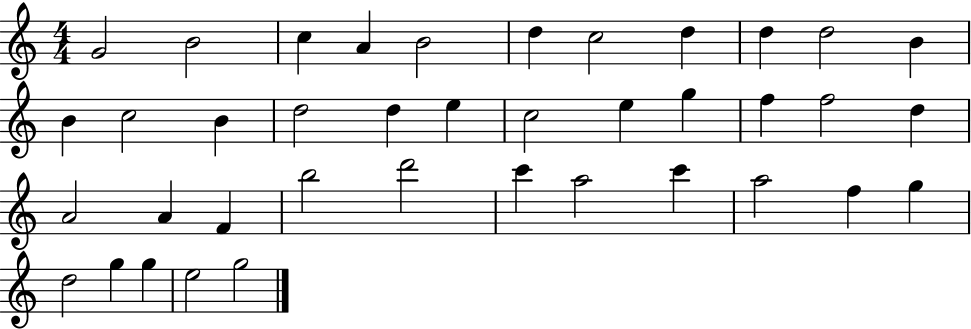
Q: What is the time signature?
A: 4/4